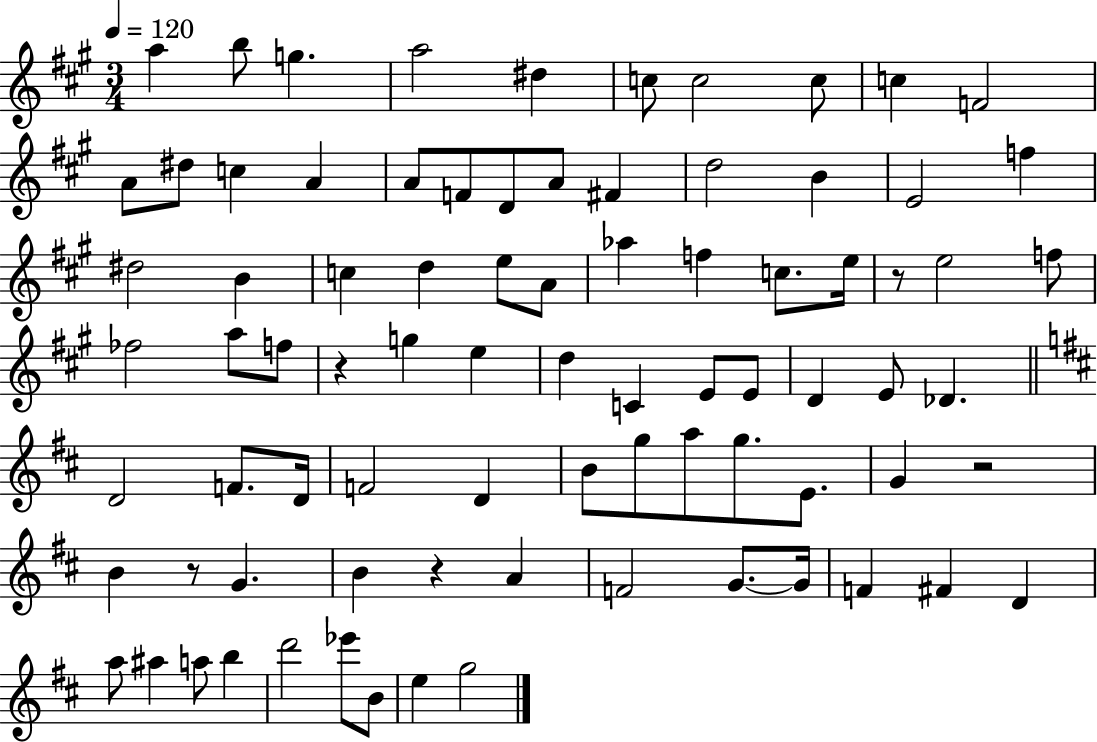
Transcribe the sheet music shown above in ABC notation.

X:1
T:
M:3/4
L:1/8
Q:1/4=120
K:A
a2 b =g3 | a4 ^d2 | =c =c4 =c | =c2 =F4 |
A ^d =c2 A2 | A =F D A ^F2 | d4 B2 | E4 =f2 |
^d4 B2 | =c2 d2 e A | _a2 =f2 =c3/2 e/2 | z e4 =f |
_f4 a =f | z2 =g2 e2 | d2 =C2 E E | D2 E _D3 ||
K:D
D4 =F3/2 D/2 | =F4 D2 | B g a g3/2 E3/2 | G2 z4 |
B2 z G3 | B2 z2 A2 | =F4 G3/2- G/2 | =F2 ^F2 D2 |
a ^a2 =a b2 | d'4 _e' B | e2 g4 |]